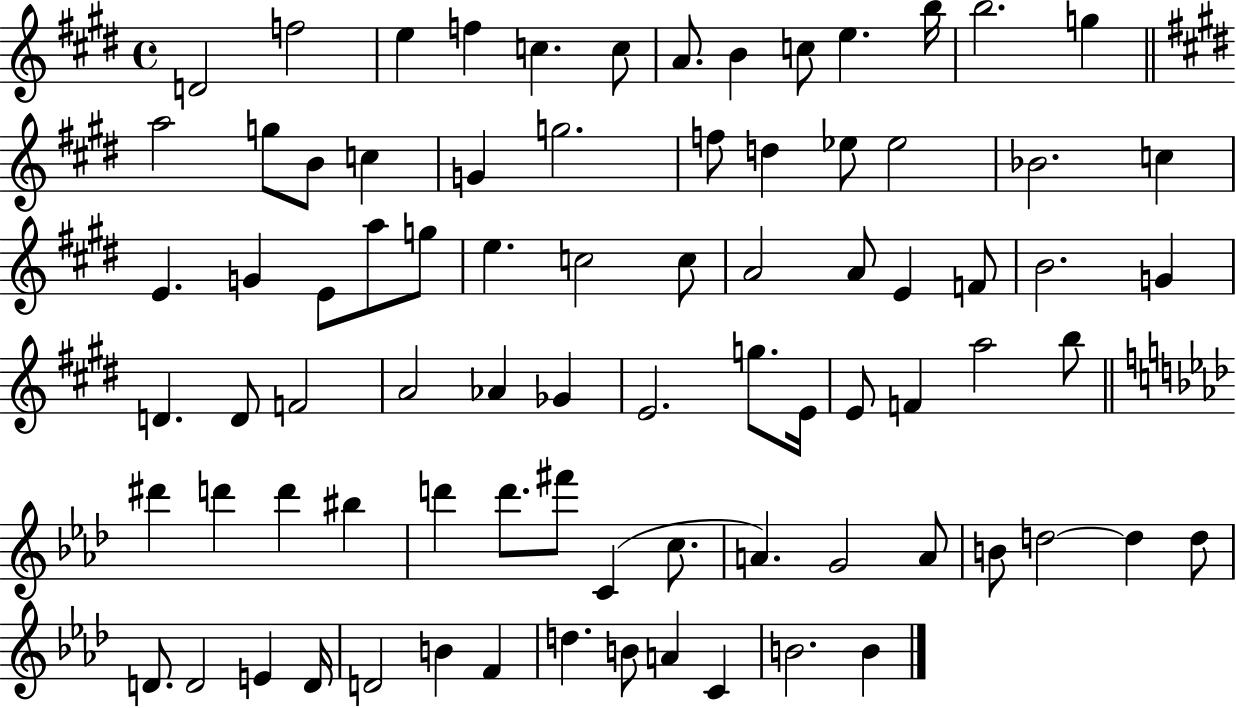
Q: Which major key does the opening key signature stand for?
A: E major